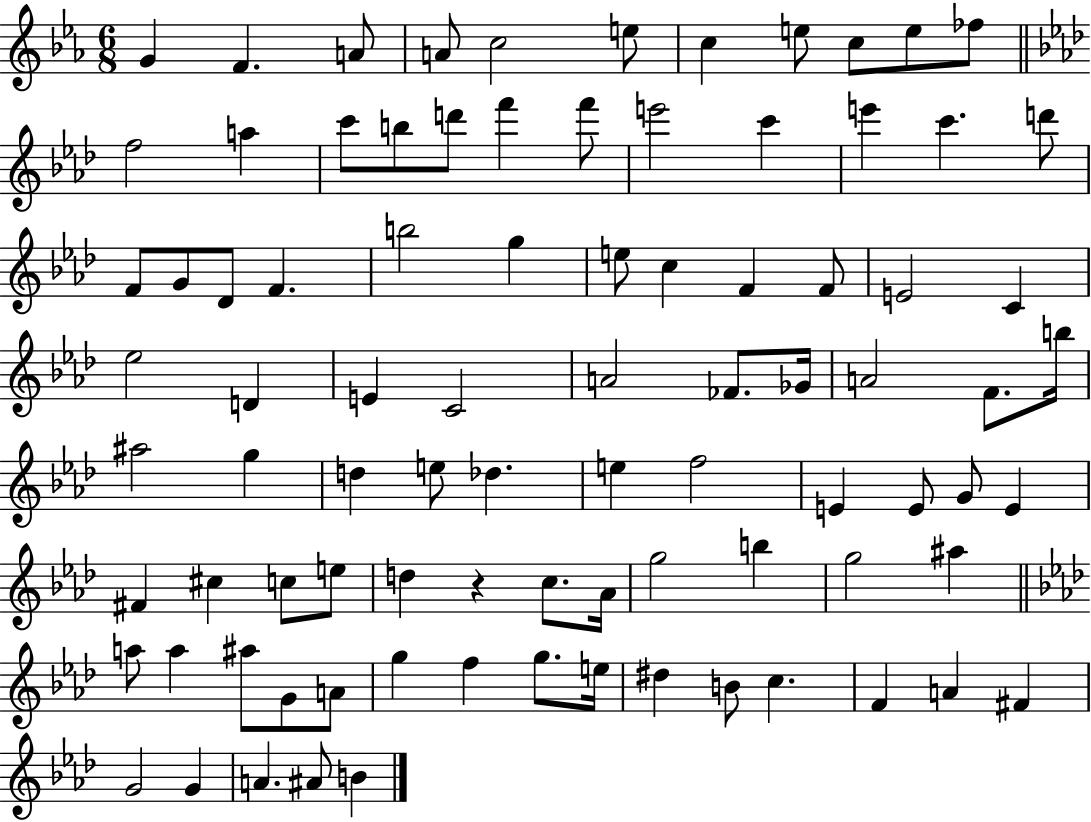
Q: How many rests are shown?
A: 1